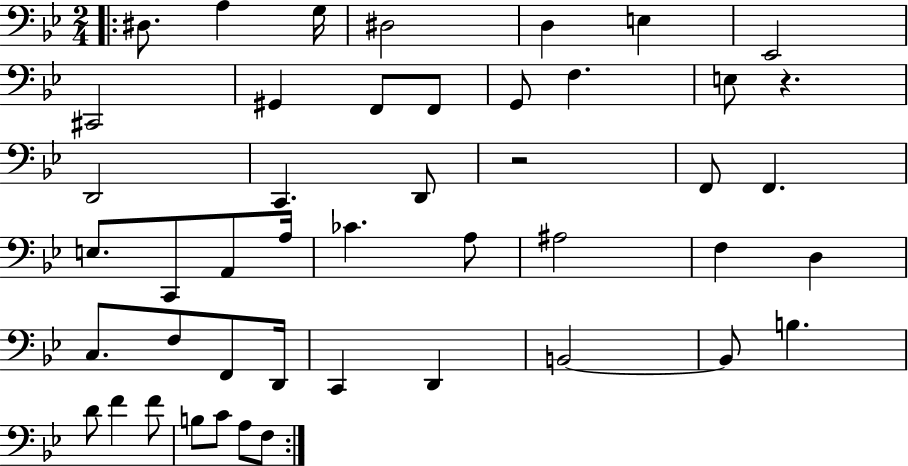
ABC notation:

X:1
T:
M:2/4
L:1/8
K:Bb clef=bass
|: ^D,3/2 A,2 G,/2 | ^D,4 | D,2 =E,2 | E,,4 |
^C,,4 | ^G,,2 F,, F,, | G,, F,3 | =E, z3 |
D,,4 | C,,3 D,, | z4 | F,, F,,3 |
=E,3/2 C,, A,, A,/2 | _C3 A, | ^A,4 | F,2 D,2 |
C,3/2 F, F,, D,,/2 | C,,2 D,,2 | =B,,4- | =B,, =B,3 |
D F2 F | =B, C A, F, :|